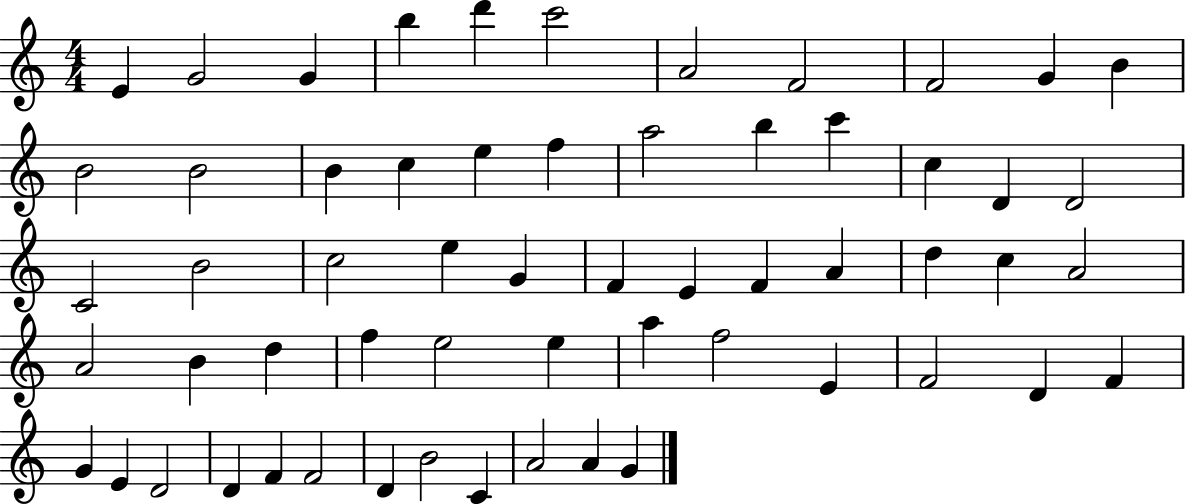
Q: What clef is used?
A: treble